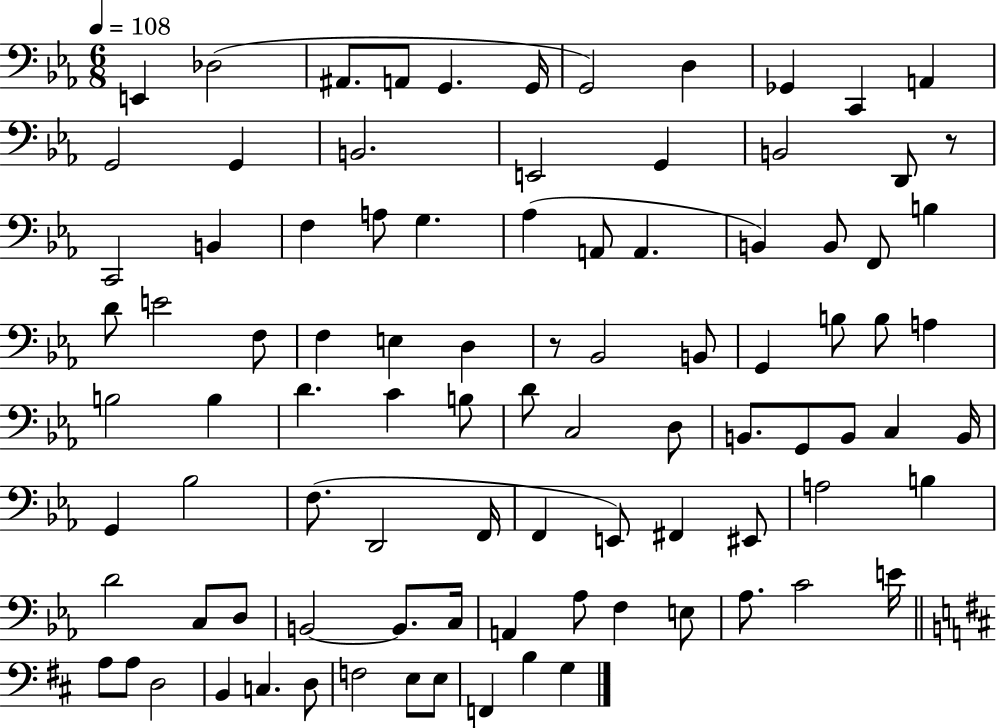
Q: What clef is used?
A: bass